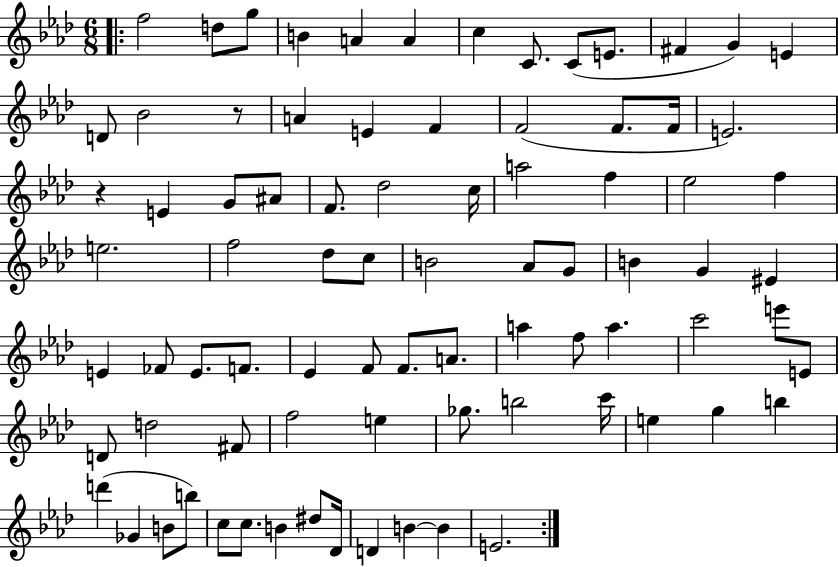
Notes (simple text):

F5/h D5/e G5/e B4/q A4/q A4/q C5/q C4/e. C4/e E4/e. F#4/q G4/q E4/q D4/e Bb4/h R/e A4/q E4/q F4/q F4/h F4/e. F4/s E4/h. R/q E4/q G4/e A#4/e F4/e. Db5/h C5/s A5/h F5/q Eb5/h F5/q E5/h. F5/h Db5/e C5/e B4/h Ab4/e G4/e B4/q G4/q E#4/q E4/q Fb4/e E4/e. F4/e. Eb4/q F4/e F4/e. A4/e. A5/q F5/e A5/q. C6/h E6/e E4/e D4/e D5/h F#4/e F5/h E5/q Gb5/e. B5/h C6/s E5/q G5/q B5/q D6/q Gb4/q B4/e B5/e C5/e C5/e. B4/q D#5/e Db4/s D4/q B4/q B4/q E4/h.